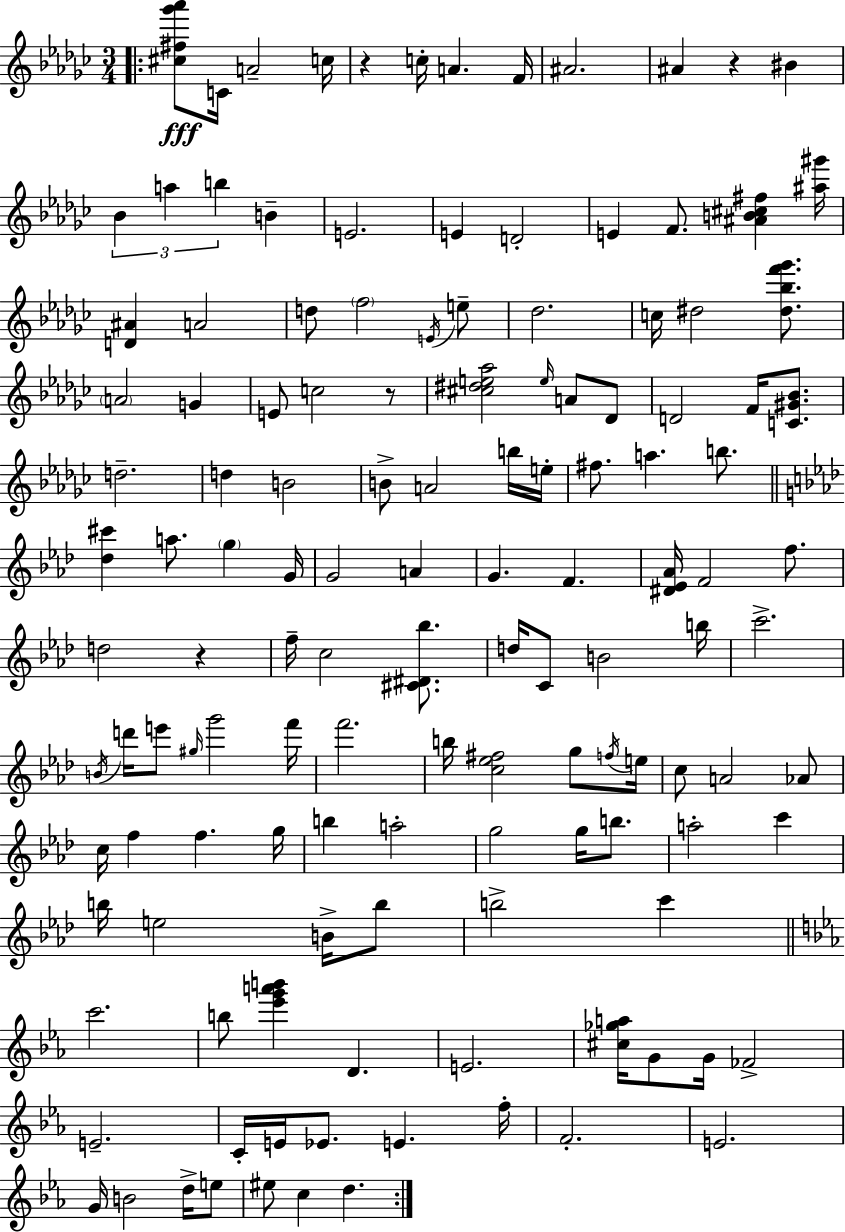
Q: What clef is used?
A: treble